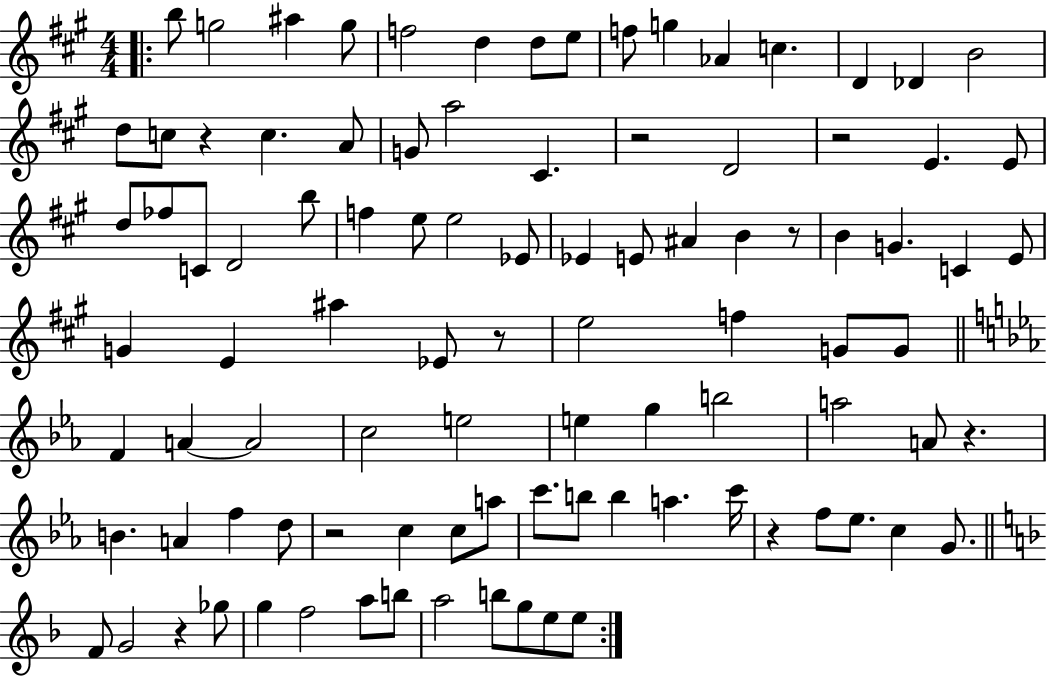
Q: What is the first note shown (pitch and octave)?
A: B5